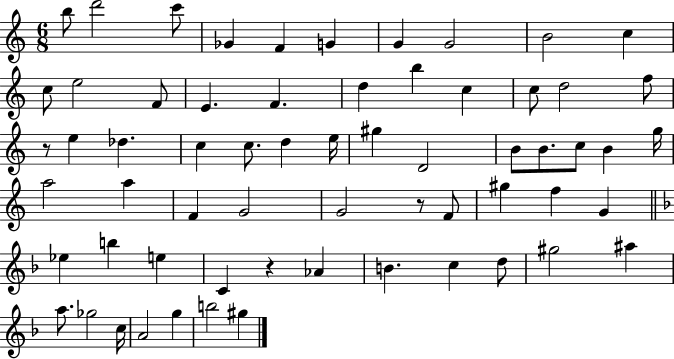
B5/e D6/h C6/e Gb4/q F4/q G4/q G4/q G4/h B4/h C5/q C5/e E5/h F4/e E4/q. F4/q. D5/q B5/q C5/q C5/e D5/h F5/e R/e E5/q Db5/q. C5/q C5/e. D5/q E5/s G#5/q D4/h B4/e B4/e. C5/e B4/q G5/s A5/h A5/q F4/q G4/h G4/h R/e F4/e G#5/q F5/q G4/q Eb5/q B5/q E5/q C4/q R/q Ab4/q B4/q. C5/q D5/e G#5/h A#5/q A5/e. Gb5/h C5/s A4/h G5/q B5/h G#5/q